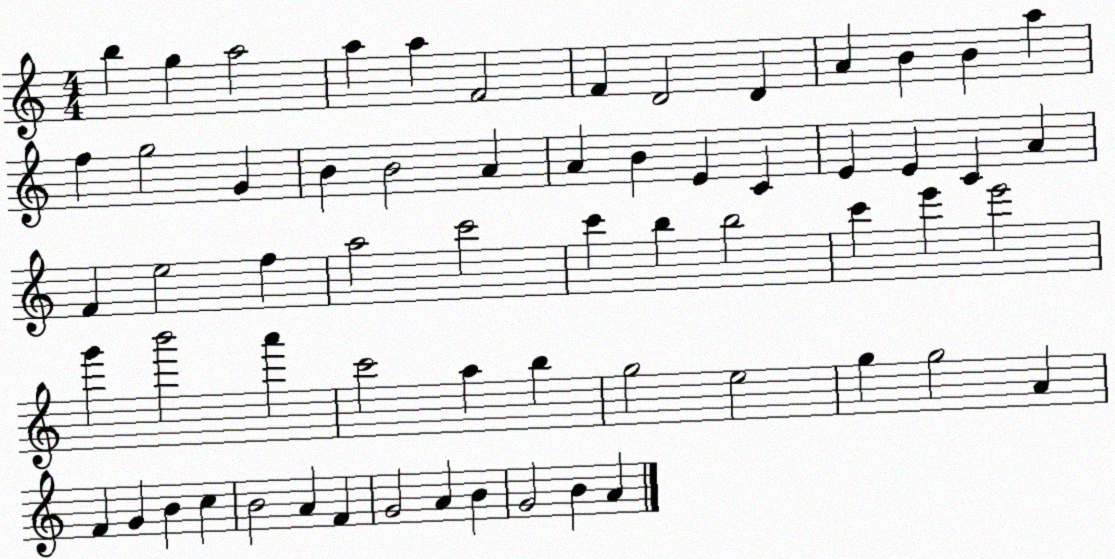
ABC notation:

X:1
T:
M:4/4
L:1/8
K:C
b2 g2 a4 | a2 a2 F4 | F2 D4 D2 | A2 B2 B2 a2 |
f2 g4 G2 | B2 B4 A2 | A2 B2 E2 C2 | E2 E2 C2 A2 |
F2 e4 f2 | a4 c'4 | c'2 b2 b4 | c'2 e'2 e'4 |
g'2 b'4 a'2 | c'4 a2 b2 | g4 e4 | g2 g4 A2 |
F2 G2 B2 c2 | B4 A2 F2 | G4 A2 B2 | G4 B2 A2 |]